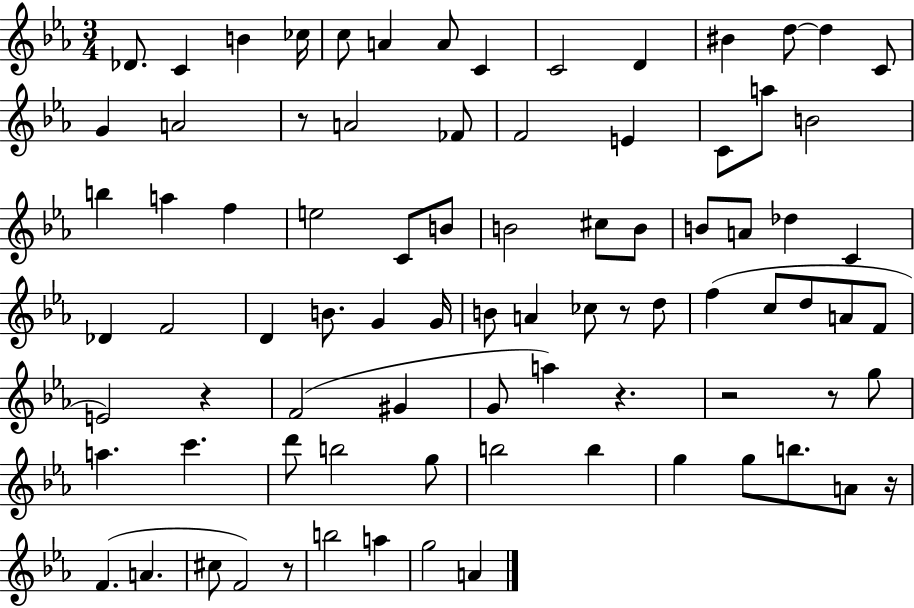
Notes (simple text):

Db4/e. C4/q B4/q Cb5/s C5/e A4/q A4/e C4/q C4/h D4/q B#4/q D5/e D5/q C4/e G4/q A4/h R/e A4/h Fb4/e F4/h E4/q C4/e A5/e B4/h B5/q A5/q F5/q E5/h C4/e B4/e B4/h C#5/e B4/e B4/e A4/e Db5/q C4/q Db4/q F4/h D4/q B4/e. G4/q G4/s B4/e A4/q Cb5/e R/e D5/e F5/q C5/e D5/e A4/e F4/e E4/h R/q F4/h G#4/q G4/e A5/q R/q. R/h R/e G5/e A5/q. C6/q. D6/e B5/h G5/e B5/h B5/q G5/q G5/e B5/e. A4/e R/s F4/q. A4/q. C#5/e F4/h R/e B5/h A5/q G5/h A4/q